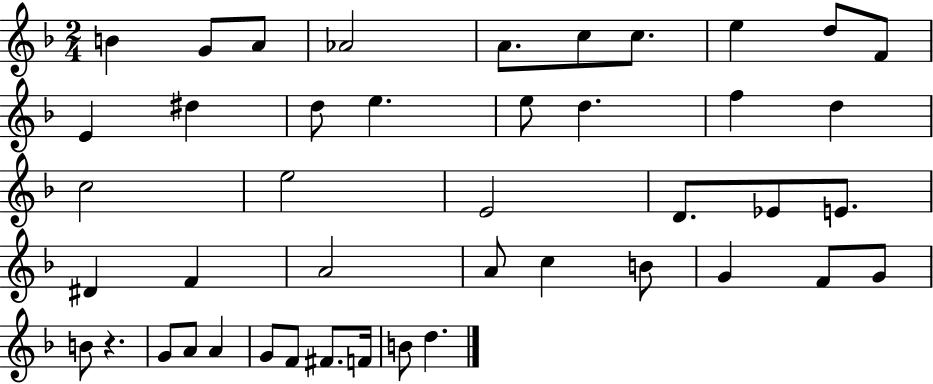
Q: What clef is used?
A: treble